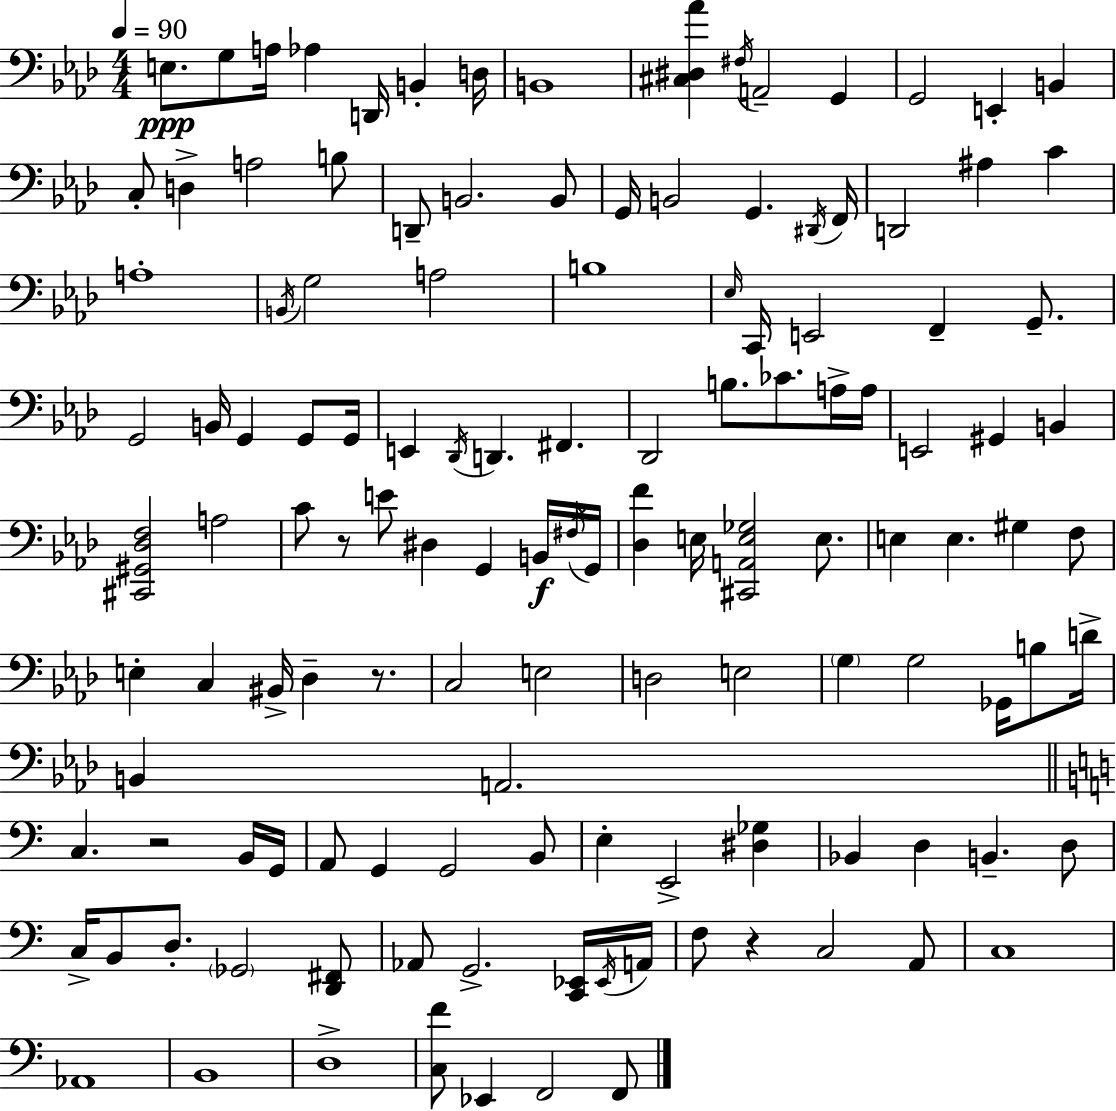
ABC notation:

X:1
T:
M:4/4
L:1/8
Q:1/4=90
K:Fm clef=bass
!ppp!=E,3/2 G, =A,/2 _A,2 =D,,/2 .=B,,2 =D,/2 | =B,,8 | [^C,^D,A]2 {/^F,/2} !tenuto!=A,,4 G,,2 | G,,4 .=E,,2 =B,,2 |
.C, !accent!=D,2 =A,4 =B, | !tenuto!=D,, =B,,6 =B,, | G,,/2 =B,,4 G,,3 {/^D,,/2} F,,/2 | =D,,4 ^A,2 C2 |
.=A,8 | {/=B,,/2} G,4 =A,4 | =B,8 | {E,/2} C,,/2 =E,,4 !tenuto!F,,2 !tenuto!G,,3/2 |
G,,4 =B,,/2 G,,2 G,, G,,/2 | =E,,2 {/D,,/2} =D,,3 ^F,,3 | D,,4 =B,3/2 _C3/2 !accent!=A,/2 =A,/2 | =E,,4 ^G,,2 =B,,2 |
[^C,,^G,,D,F,]4 =A,4 | C z =E ^D,2 G,,2 !f!=B,,/2 {/^F,/2} G,,/2 | [D,F]2 =E,/2 [^C,,=A,,=E,_G,]4 =E,3/2 | =E,2 =E,3 ^G,2 F, |
.=E,2 C,2 !accent!^B,,/2 !tenuto!D,2 z3/2 | C,4 =E,4 | =D,4 =E,4 | G,2 G,4 _G,,/2 =B, !accent!=D/2 |
=B,,2 =A,,6 ||
K:C clef=bass
C,3 z4 B,,/2 G,,/2 | A,, G,,2 G,,4 B,, | .E,2 !accent!E,,4 [^D,_G,]2 | _B,,2 D,2 !tenuto!=B,,3 D, |
!accent!C,/2 B,, .D,3/2 _G,,4 [D,,^F,,] | _A,, !accent!G,,6 [C,,_E,,]/2 {/_E,,/2} =A,,/2 | F, z2 C,4 A,, | C,8 |
_A,,8 | B,,8 | !accent!D,8 | [C,F] _E,,2 F,,4 F,, |]